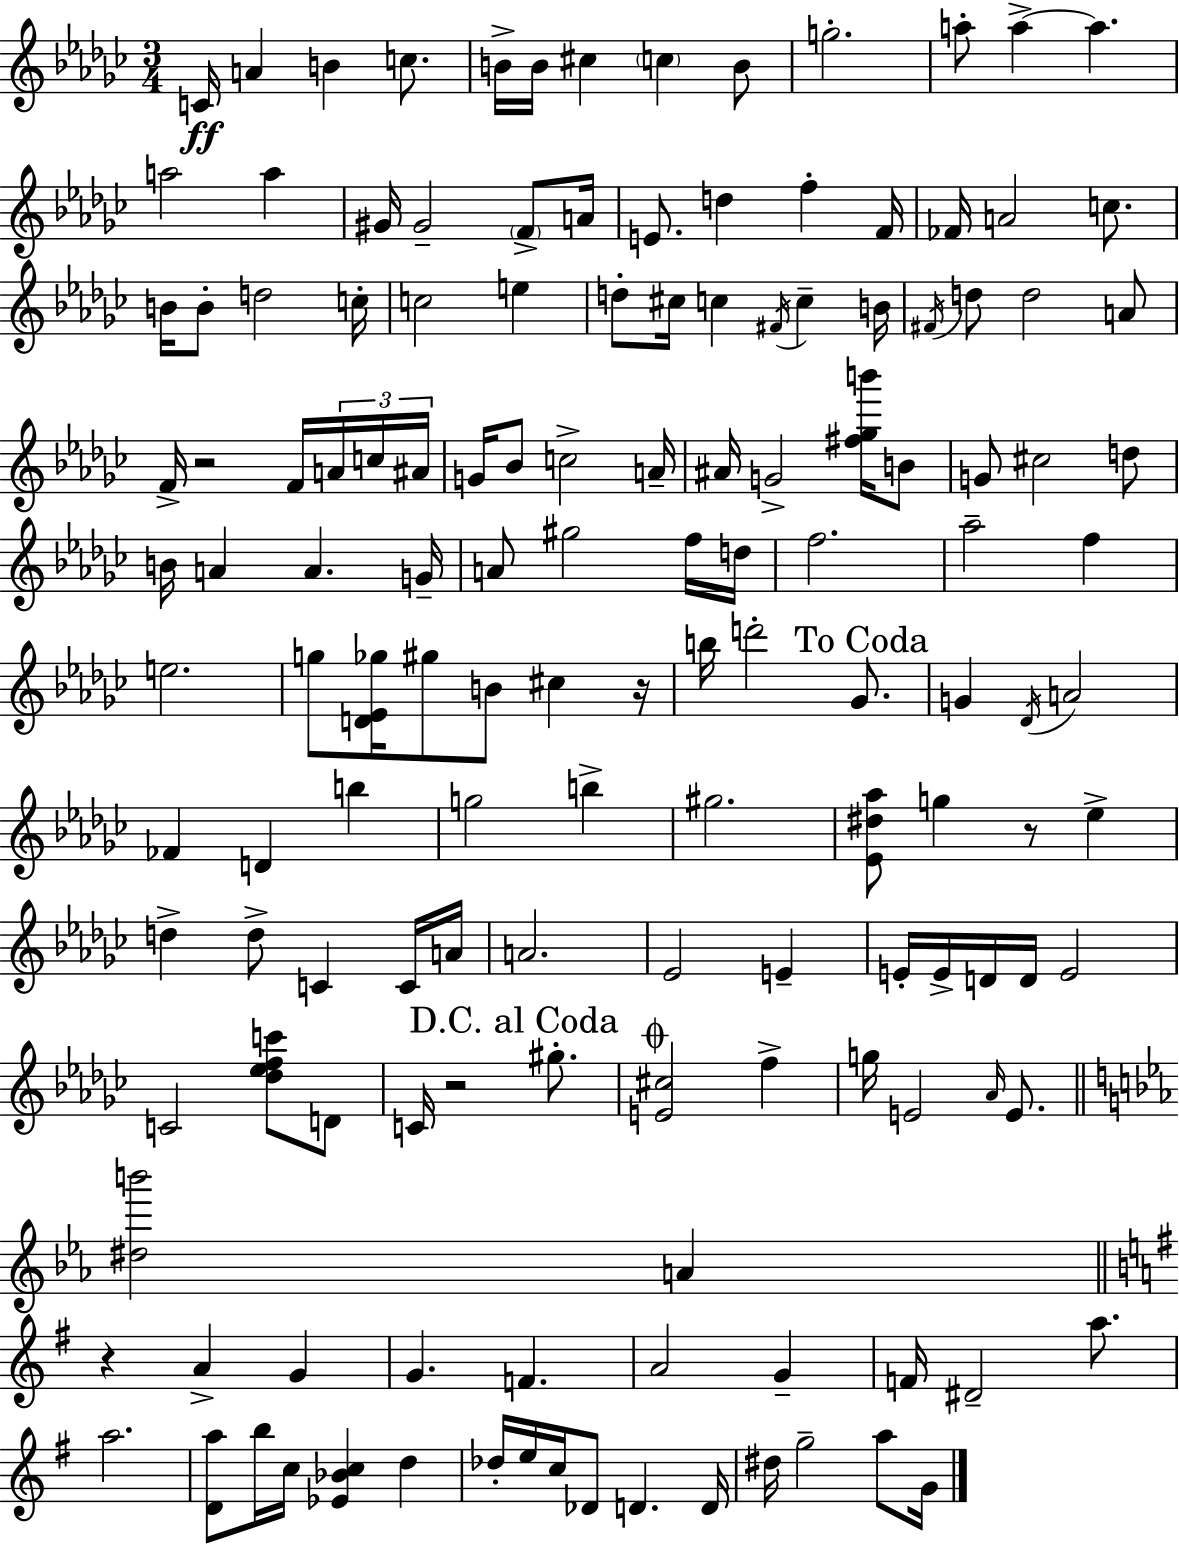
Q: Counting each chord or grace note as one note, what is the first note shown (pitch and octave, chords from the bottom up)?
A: C4